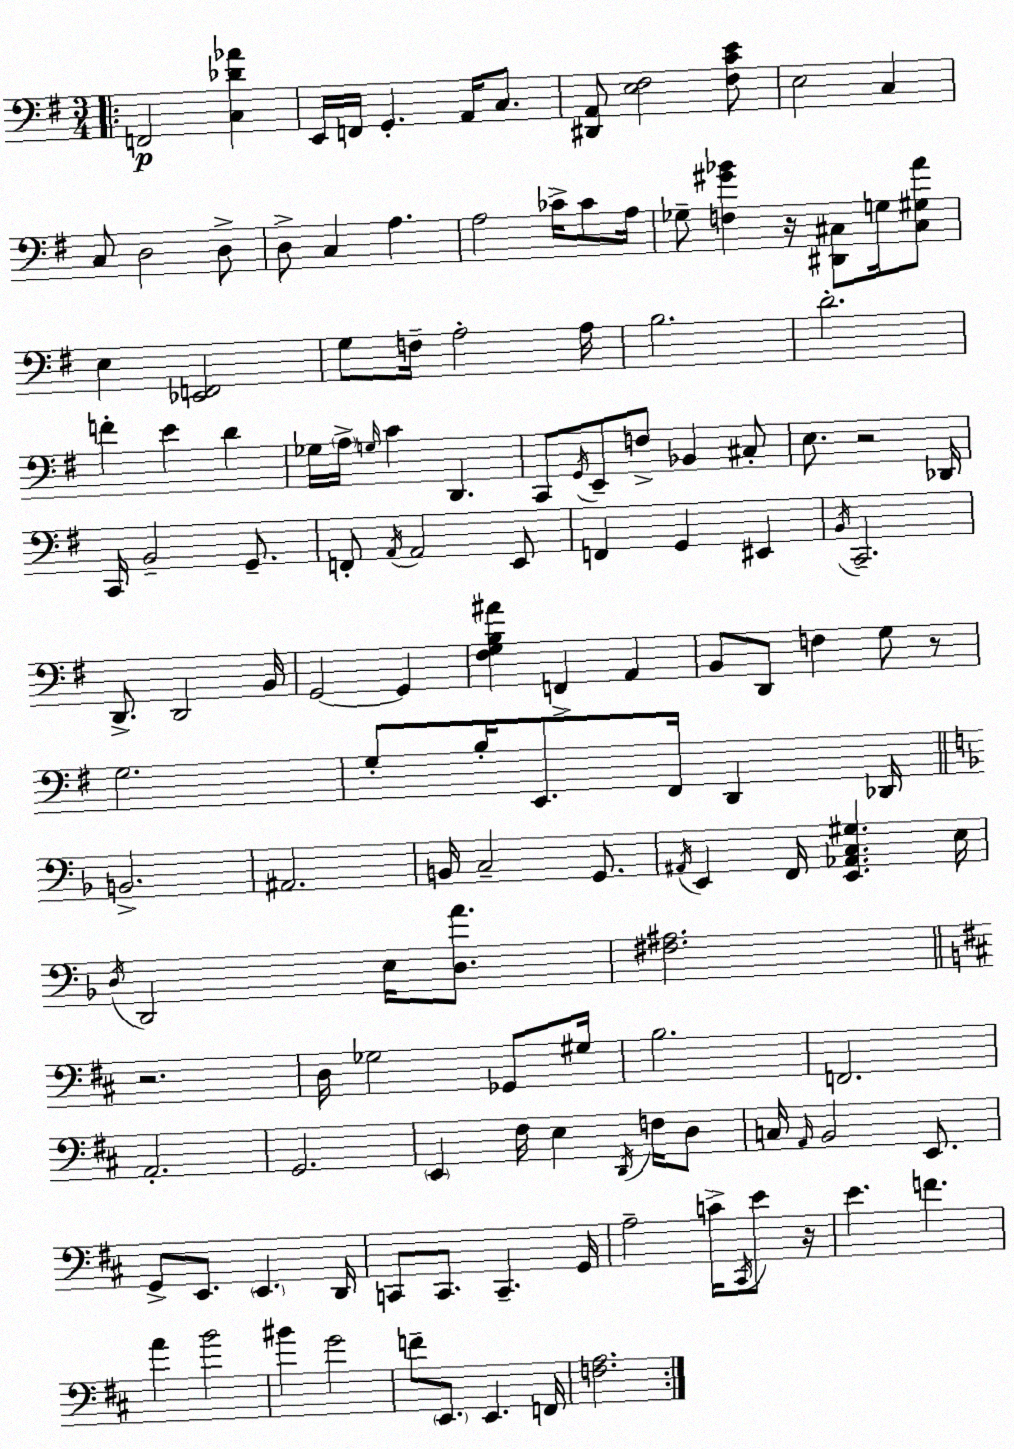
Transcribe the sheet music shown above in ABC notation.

X:1
T:
M:3/4
L:1/8
K:Em clef=bass
|: !p!=F,,4 [C,_D_A]2 | E,,/2 =F,,/2 .G,,3 A,,/2 C,3/2 | [^D,,A,,] [E,F,]4 [F,CE] | E,4 C,2 |
C, D,4 !accent!D, | !accent!D, C,2 A,3 | A,4 !accent!_C/2 _C A,/2 | !tenuto!_G, [=F,^G_B]2 z/2 [^D,,^C,] =G,/2 [^C,^G,A] |
E,2 [_E,,=F,,]4 | G, !tenuto!=F,/2 .A,4 A,/2 | B,6 | .D6 |
.=F2 E2 D2 | _G,/2 !accent!A,/2 {=G,/2} C2 D,,3 | C,, {/G,,/2} !tenuto!E,, !accent!=F, _B,,2 .^C, | E,3/2 z4 _D,,/2 |
C,,/2 !tenuto!B,,4 !tenuto!G,,3/2 | .=F,, {/A,,/2} A,,4 E,, | =F,,2 G,,2 ^E,,2 | {/B,,/2} !tenuto!C,,6 |
!accent!D,,3/2 D,,4 B,,/2 | G,,4- G,,2 | [F,G,B,^A]2 !accent!=F,,2 =A,,2 | B,, D,, =F,2 G, z |
G,6 | .G, .B,/2 E,,3/2 F,,/2 D,,2 _D,,/2 ||
K:F clef=bass
!accent!=B,,6 | ^A,,6 | =B,,/2 !tenuto!C,4 G,,3/2 | {/^A,,/2} E,,2 F,,/2 [E,,_A,,C,^G,]3 E,/2 |
{/D,/2} D,,4 E,/2 [D,A]3/2 | [^F,^A,]6 ||
K:Bm clef=bass
z6 | D,/2 _G,4 _G,, ^G,/2 | B,6 | =F,,6 |
.A,,6 | G,,6 | E,,2 F,/2 E,2 {/D,,/2} =F,/2 D, | =C,/2 {A,,/2} B,,4 E,,3/2 |
!accent!G,, E,,3/2 E,,3 D,,/2 | =C,, =C,,3/2 !tenuto!=C,,3 G,,/2 | !tenuto!A,4 !accent!=C/2 {/^C,,/2} E z/2 | E3 =F3 |
A2 B4 | ^B2 G4 | !tenuto!=F E,,3/2 E,,3 =F,,/2 | [=F,A,]6 :|